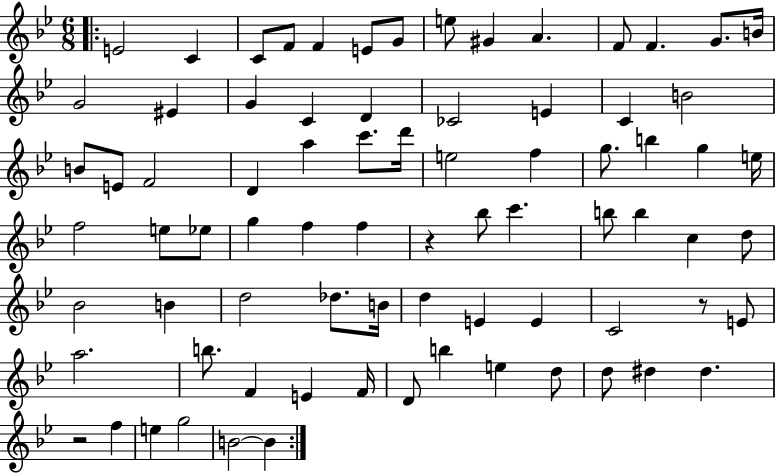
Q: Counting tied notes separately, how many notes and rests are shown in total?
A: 78